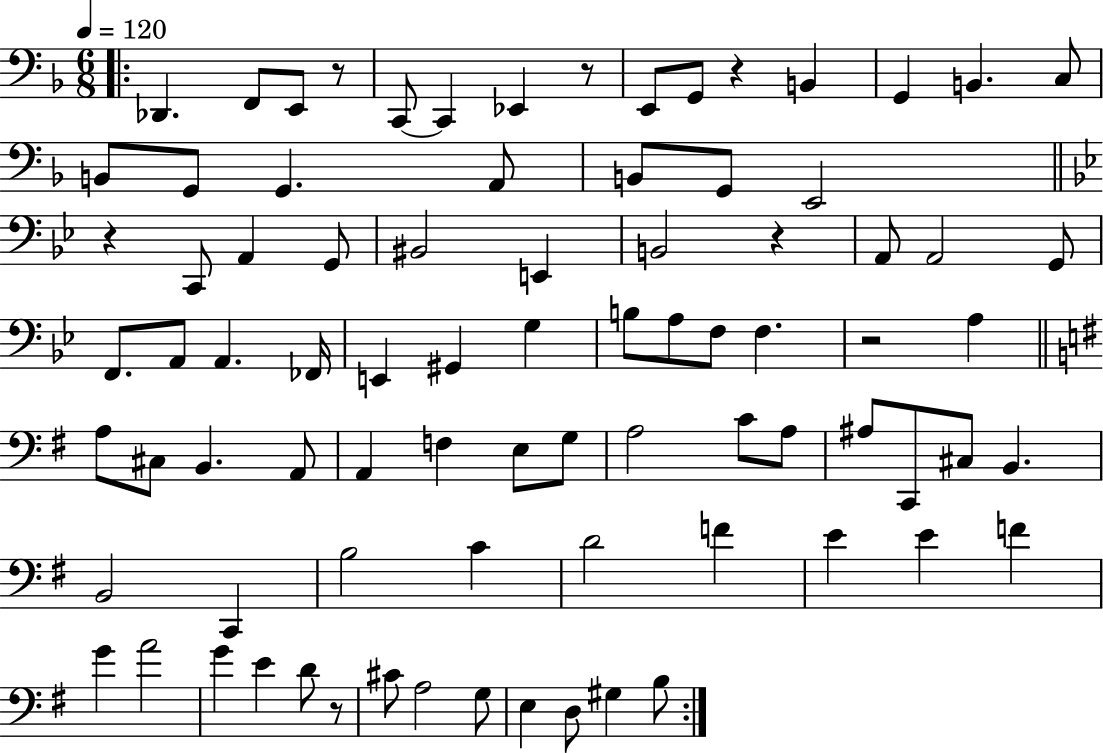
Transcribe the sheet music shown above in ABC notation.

X:1
T:
M:6/8
L:1/8
Q:1/4=120
K:F clef=bass
|: _D,,3 F,, E,, z | C,,- C,,2 _E,,2 z | E,, G,, z2 =B,,2 | G,,2 =B,,3 C, |
=B,, G,, G,,3 A,, | =B,, G,, E,,4 ||
K:Gm clef=bass
z2 C,, A,,2 G,, | ^B,,4 =E,,2 | =B,,4 z2 | A,, A,,4 G,, |
F,,3/2 A,, A,,3 _F,,/2 | =E,,2 ^G,,2 =G,2 | =B, A, F, F,3 | z4 A,2 ||
K:G clef=bass
A, ^C, B,,3 A,, | A,,2 =F,2 E, G, | A,4 C A, | ^A, C,, ^C, B,,3 |
B,,4 C,,2 | B,4 C2 | D4 =F2 | E2 E2 =F2 |
G2 A4 | G2 E2 D z | ^C A,4 G, | E,2 D, ^G,2 B, :|